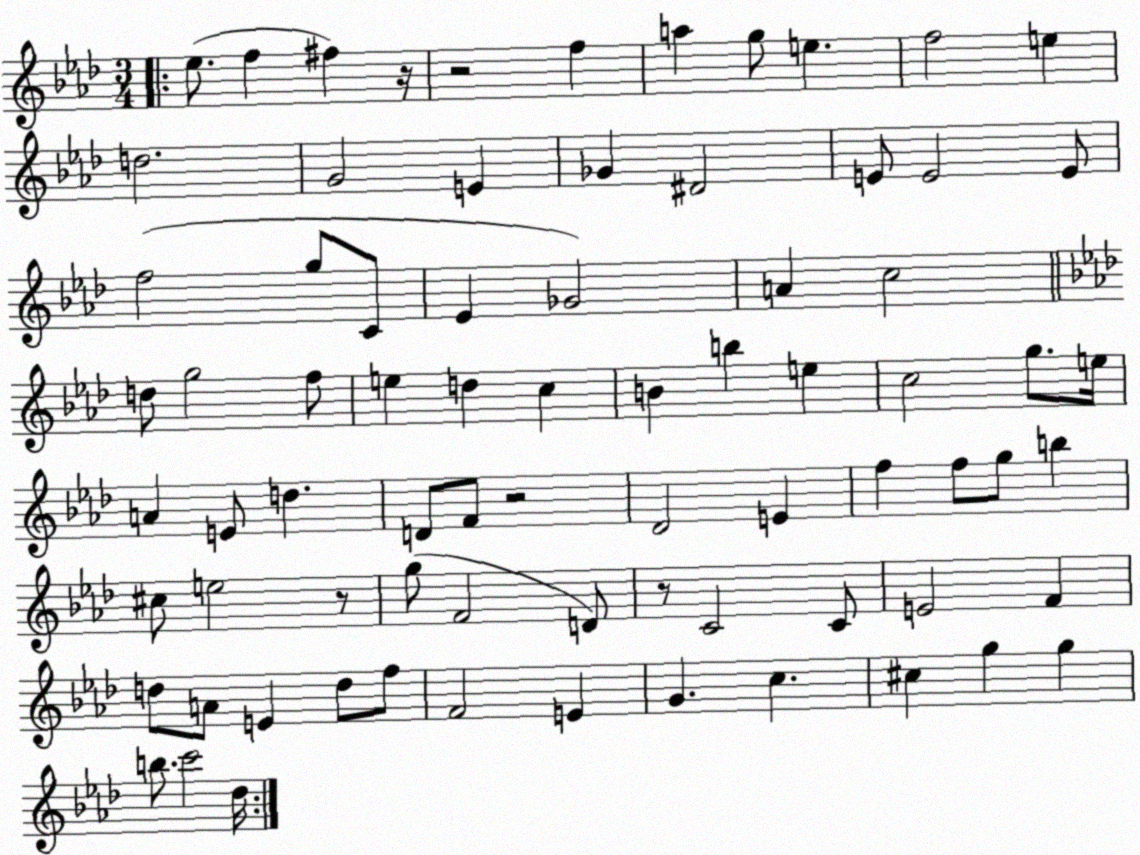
X:1
T:
M:3/4
L:1/8
K:Ab
|: (e3/2 f2 ^f2) z/2 | z4 f2 | =a2 g =e3 | f4 =e2 |
=d6 | G4 =E2 | _G2 ^D4 | =E =E4 =E |
(f4 g C | E2 _G4) | =A2 c4 ||
K:Ab
=d g4 f | =e2 =d2 c2 | =B2 =b2 =e2 | c4 g3/2 =e/2 |
=A2 =E =d3 | =D F z4 | D4 =E2 | f2 f g =b2 |
^c =e4 z | (g F4 =D) | z C4 C | =E4 F2 |
=d =A =E2 =d f | F4 =E2 | G3 c3 | ^c2 g2 g2 |
=b3/2 c'4 d/2 :|